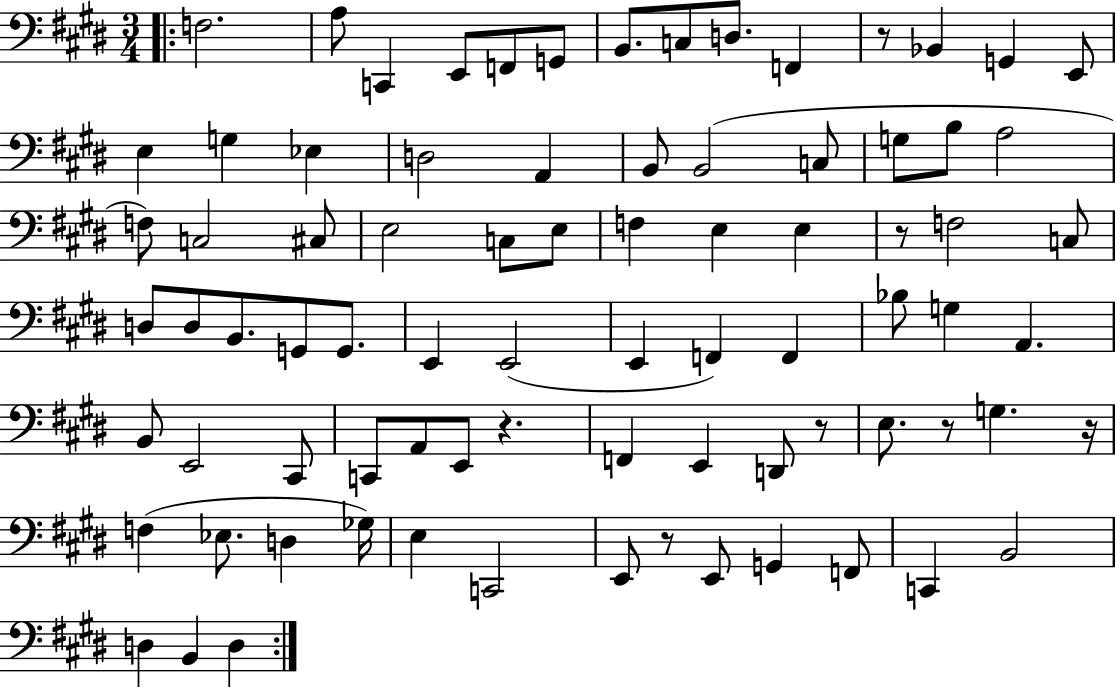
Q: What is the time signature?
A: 3/4